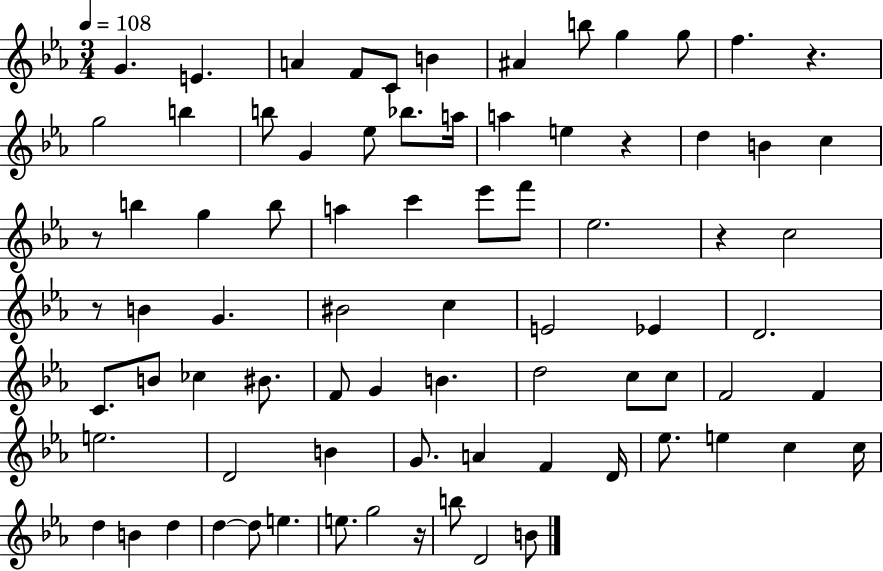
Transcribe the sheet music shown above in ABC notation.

X:1
T:
M:3/4
L:1/8
Q:1/4=108
K:Eb
G3 =E3 | =A2 F C =B2 | ^A2 =b g2 g | f3 z3 |
g4 =b2 | =b G2 e _b3/2 =a/2 | =a2 =e2 z2 | d2 =B2 c2 |
z =b2 g2 =b | =a2 c'2 e' f' | e6 | z2 c4 |
z =B2 G3 | ^B4 c2 | =E4 _E2 | D6 |
C3/2 =B _c2 ^B3/2 | F G2 =B3 | d4 c c | F4 F2 |
=e6 | D4 =B2 | G3/2 =A2 F2 D/2 | e3/2 =e2 c2 c/2 |
d2 =B2 d2 | d2- d =e3 | =e3/2 g4 z/2 | =b D4 =B |]